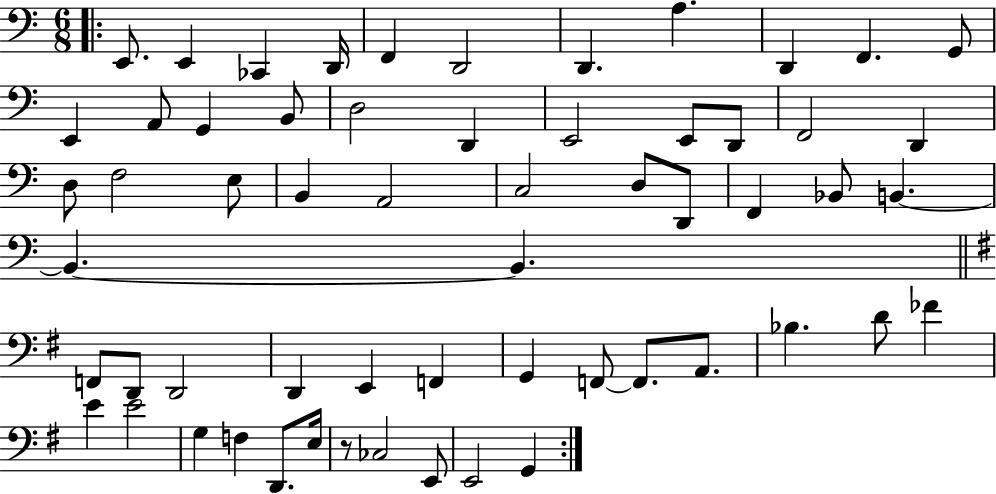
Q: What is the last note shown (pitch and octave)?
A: G2